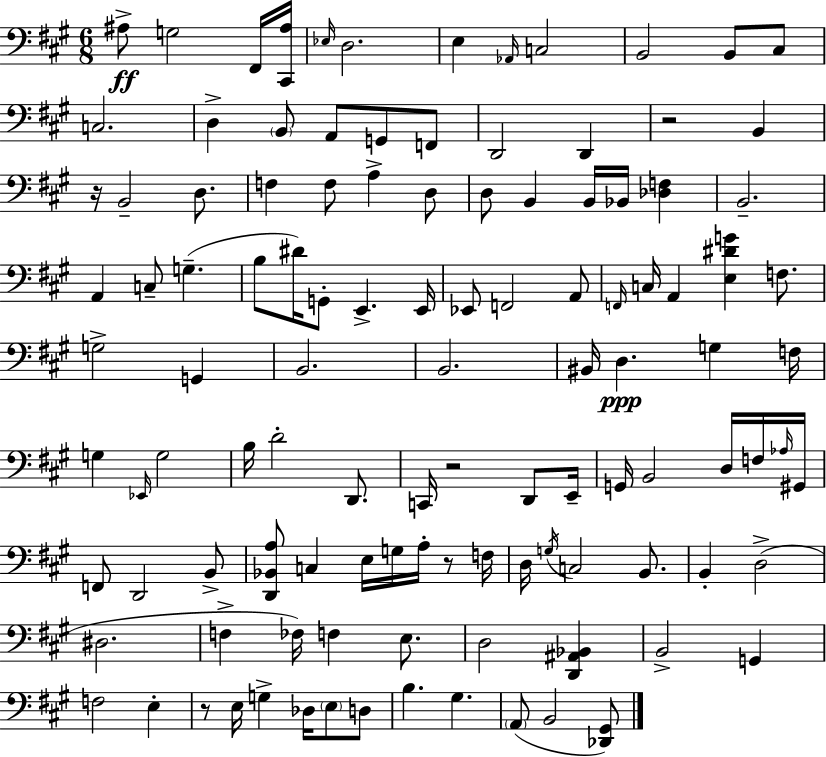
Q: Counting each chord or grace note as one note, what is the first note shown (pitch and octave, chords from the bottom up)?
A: A#3